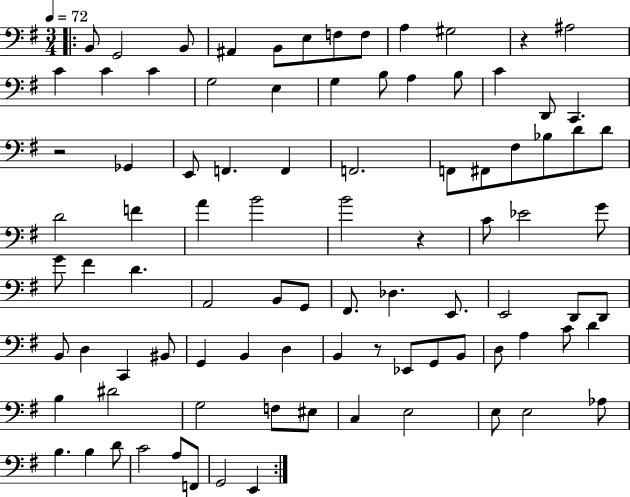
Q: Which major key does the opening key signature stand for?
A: G major